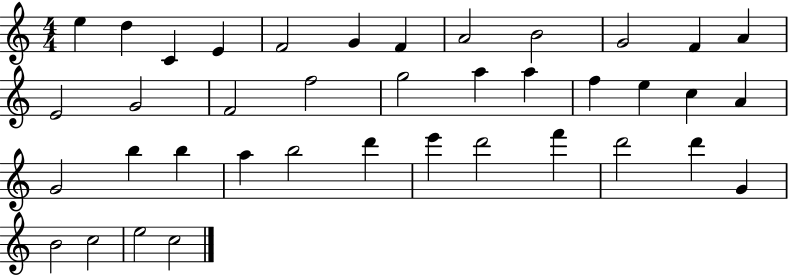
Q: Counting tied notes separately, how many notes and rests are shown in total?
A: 39